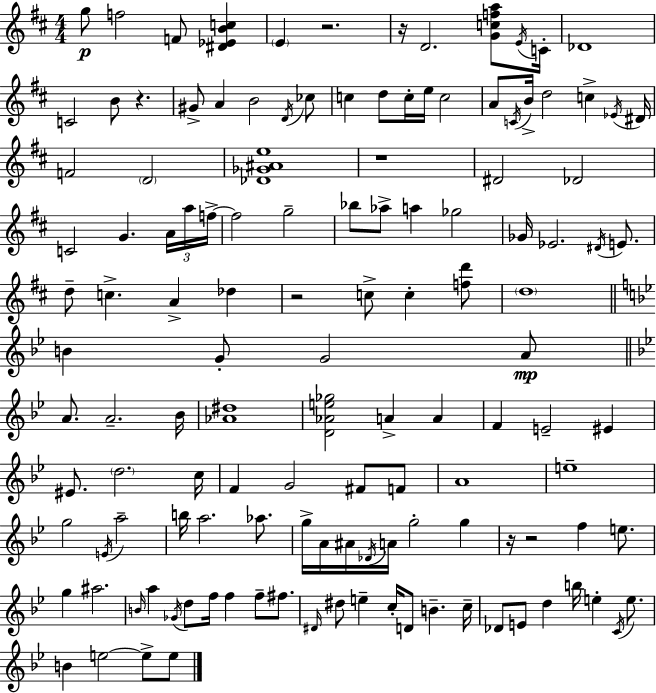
G5/e F5/h F4/e [D#4,Eb4,B4,C5]/q E4/q R/h. R/s D4/h. [G4,C5,F5,A5]/e {E4/s} C4/s Db4/w C4/h B4/e R/q. G#4/e A4/q B4/h {D4/s} Cb5/e C5/q D5/e C5/s E5/s C5/h A4/e {C4/s} B4/s D5/h C5/q {Eb4/s} D#4/s F4/h D4/h [Db4,Gb4,A#4,E5]/w R/w D#4/h Db4/h C4/h G4/q. 3(A4/s A5/s F5/s) F5/h G5/h Bb5/e Ab5/e A5/q Gb5/h Gb4/s Eb4/h. {D#4/s} E4/e. D5/e C5/q. A4/q Db5/q R/h C5/e C5/q [F5,D6]/e D5/w B4/q G4/e G4/h A4/e A4/e. A4/h. Bb4/s [Ab4,D#5]/w [D4,Ab4,E5,Gb5]/h A4/q A4/q F4/q E4/h E#4/q E#4/e. D5/h. C5/s F4/q G4/h F#4/e F4/e A4/w E5/w G5/h {E4/s} A5/h B5/s A5/h. Ab5/e. G5/s A4/s A#4/s {Db4/s} A4/s G5/h G5/q R/s R/h F5/q E5/e. G5/q A#5/h. {B4/s} A5/q {Gb4/s} D5/e F5/s F5/q F5/e F#5/e. {D#4/s} D#5/e E5/q C5/s D4/e B4/q. C5/s Db4/e E4/e D5/q B5/s E5/q {C4/s} E5/e. B4/q E5/h E5/e E5/e